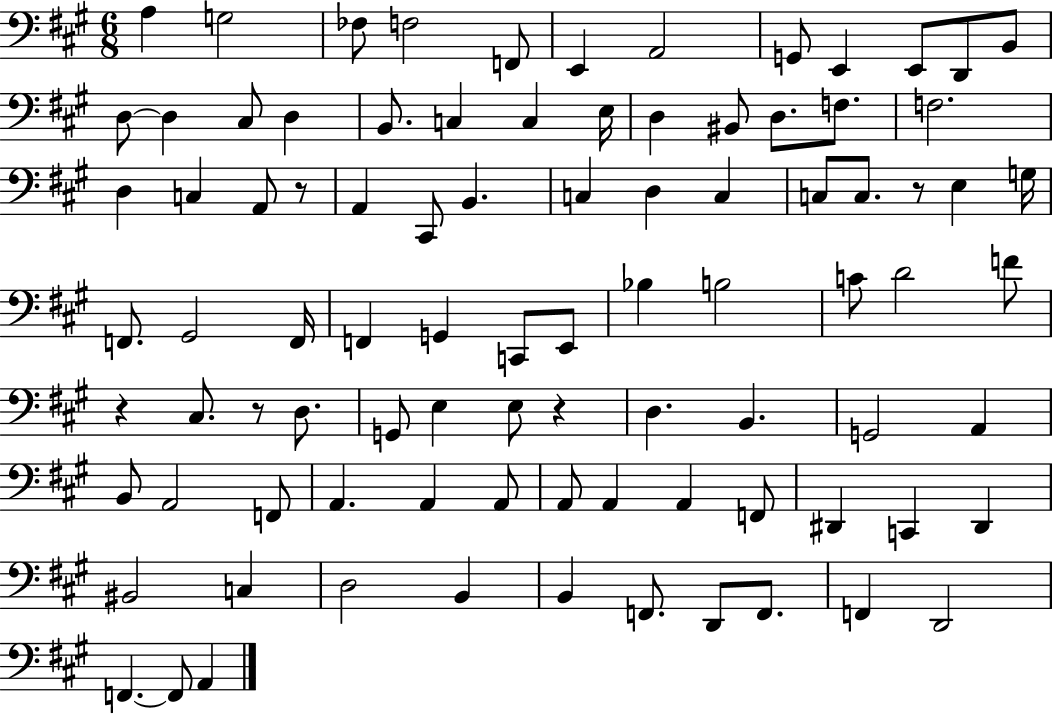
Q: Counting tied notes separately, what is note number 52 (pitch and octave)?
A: D3